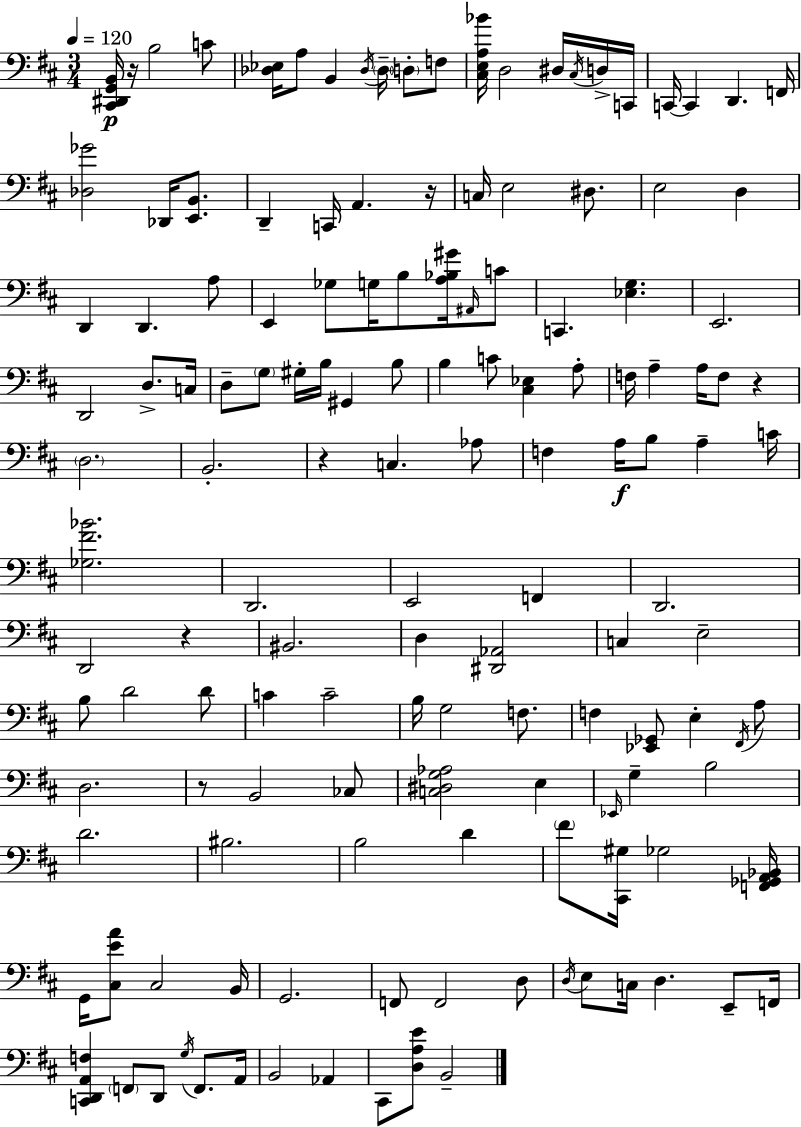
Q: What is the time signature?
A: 3/4